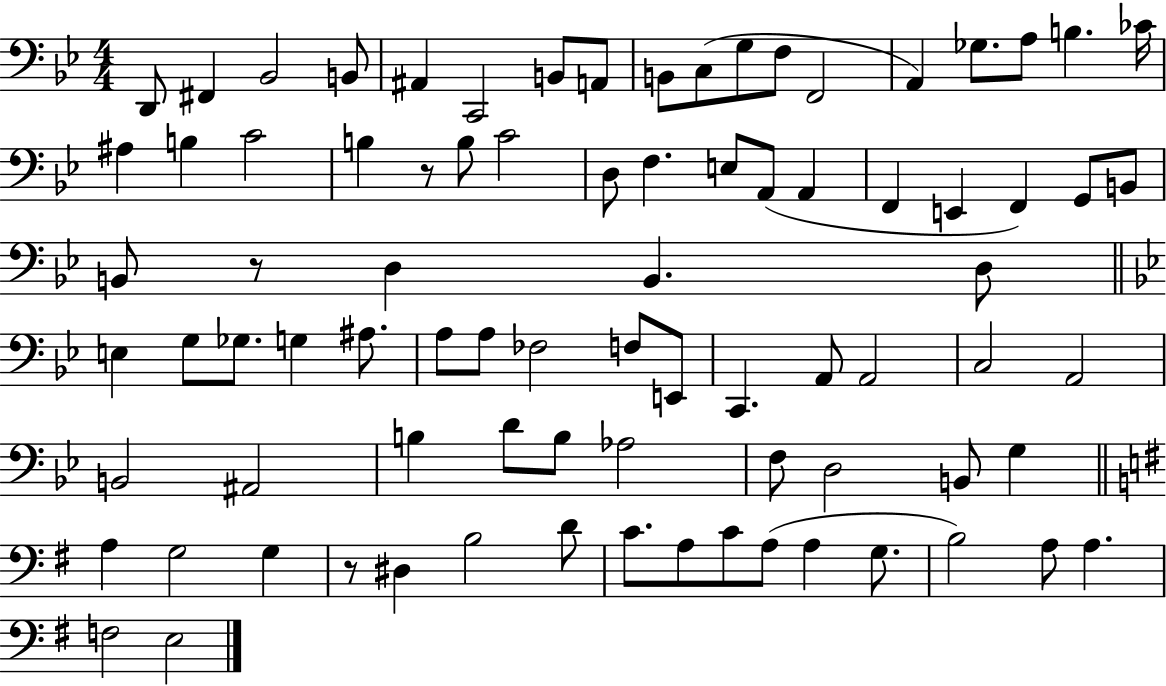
D2/e F#2/q Bb2/h B2/e A#2/q C2/h B2/e A2/e B2/e C3/e G3/e F3/e F2/h A2/q Gb3/e. A3/e B3/q. Cb4/s A#3/q B3/q C4/h B3/q R/e B3/e C4/h D3/e F3/q. E3/e A2/e A2/q F2/q E2/q F2/q G2/e B2/e B2/e R/e D3/q B2/q. D3/e E3/q G3/e Gb3/e. G3/q A#3/e. A3/e A3/e Fb3/h F3/e E2/e C2/q. A2/e A2/h C3/h A2/h B2/h A#2/h B3/q D4/e B3/e Ab3/h F3/e D3/h B2/e G3/q A3/q G3/h G3/q R/e D#3/q B3/h D4/e C4/e. A3/e C4/e A3/e A3/q G3/e. B3/h A3/e A3/q. F3/h E3/h